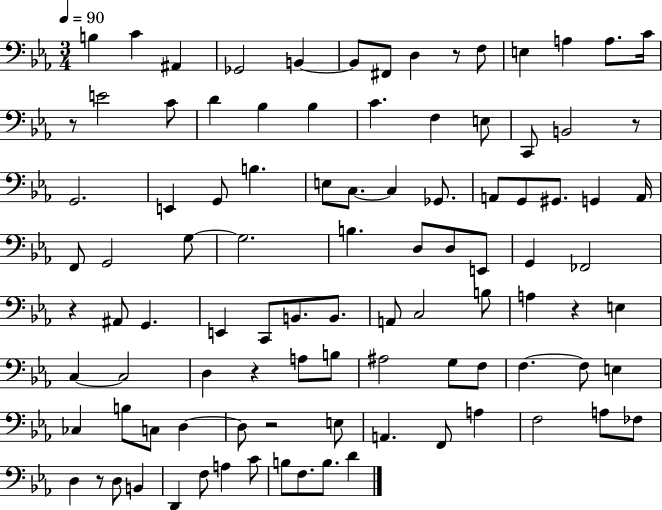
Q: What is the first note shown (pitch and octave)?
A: B3